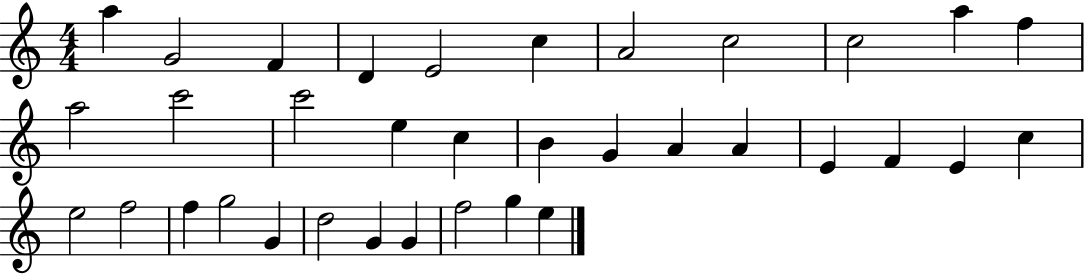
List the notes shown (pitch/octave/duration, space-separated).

A5/q G4/h F4/q D4/q E4/h C5/q A4/h C5/h C5/h A5/q F5/q A5/h C6/h C6/h E5/q C5/q B4/q G4/q A4/q A4/q E4/q F4/q E4/q C5/q E5/h F5/h F5/q G5/h G4/q D5/h G4/q G4/q F5/h G5/q E5/q